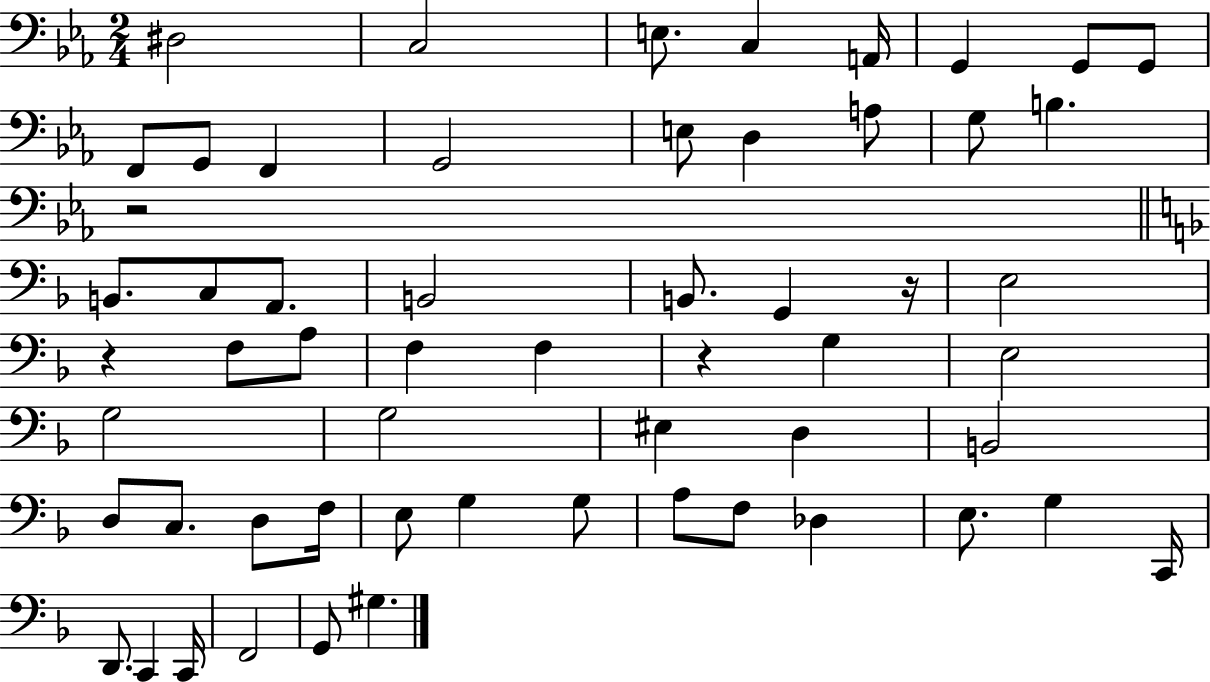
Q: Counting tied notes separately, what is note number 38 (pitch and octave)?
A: D3